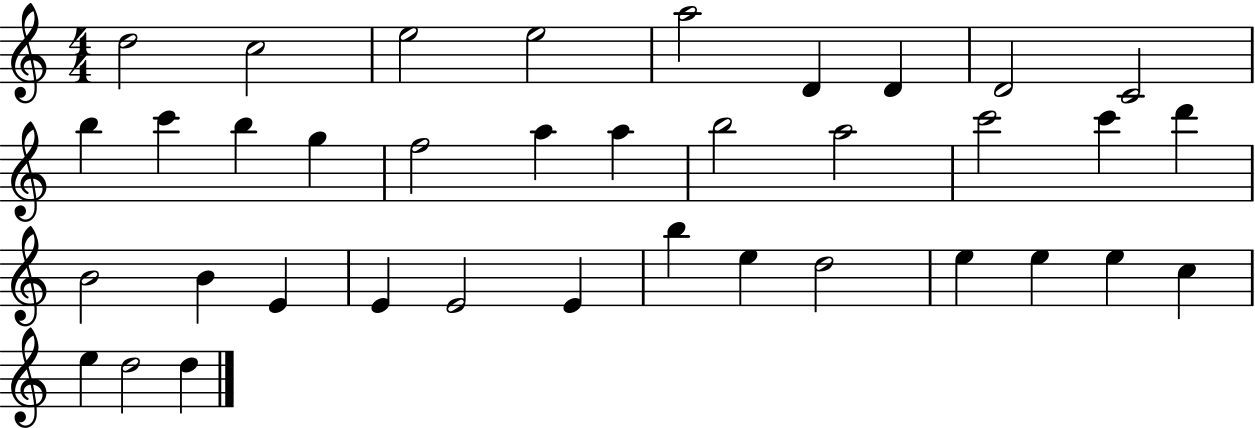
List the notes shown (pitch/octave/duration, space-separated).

D5/h C5/h E5/h E5/h A5/h D4/q D4/q D4/h C4/h B5/q C6/q B5/q G5/q F5/h A5/q A5/q B5/h A5/h C6/h C6/q D6/q B4/h B4/q E4/q E4/q E4/h E4/q B5/q E5/q D5/h E5/q E5/q E5/q C5/q E5/q D5/h D5/q